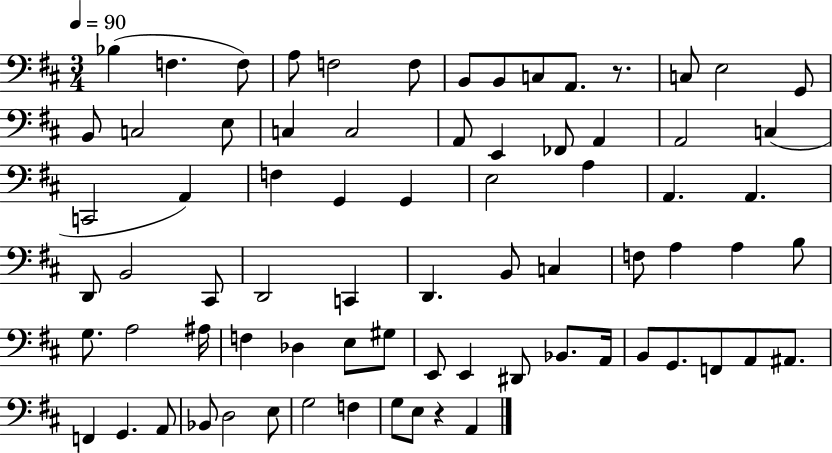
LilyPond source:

{
  \clef bass
  \numericTimeSignature
  \time 3/4
  \key d \major
  \tempo 4 = 90
  bes4( f4. f8) | a8 f2 f8 | b,8 b,8 c8 a,8. r8. | c8 e2 g,8 | \break b,8 c2 e8 | c4 c2 | a,8 e,4 fes,8 a,4 | a,2 c4( | \break c,2 a,4) | f4 g,4 g,4 | e2 a4 | a,4. a,4. | \break d,8 b,2 cis,8 | d,2 c,4 | d,4. b,8 c4 | f8 a4 a4 b8 | \break g8. a2 ais16 | f4 des4 e8 gis8 | e,8 e,4 dis,8 bes,8. a,16 | b,8 g,8. f,8 a,8 ais,8. | \break f,4 g,4. a,8 | bes,8 d2 e8 | g2 f4 | g8 e8 r4 a,4 | \break \bar "|."
}